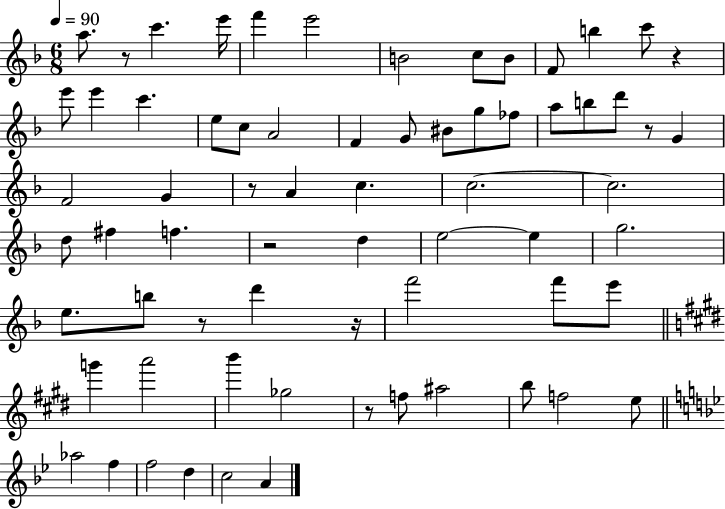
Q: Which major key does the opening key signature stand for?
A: F major